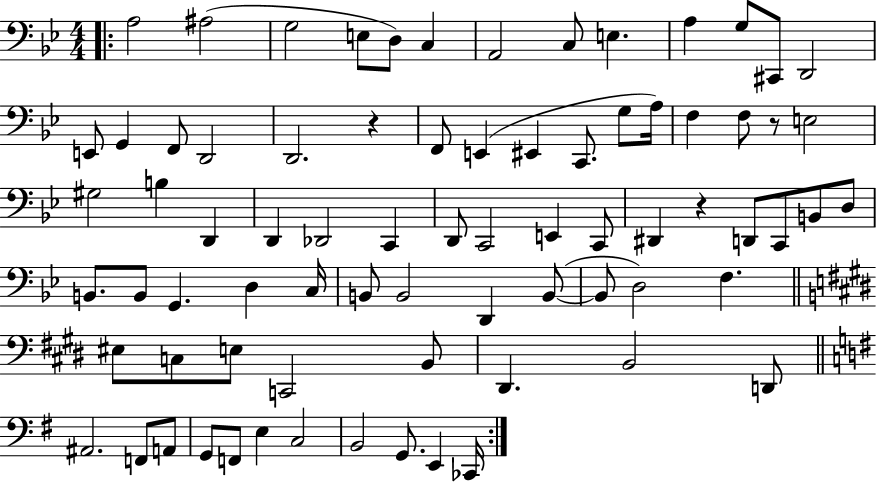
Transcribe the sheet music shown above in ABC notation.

X:1
T:
M:4/4
L:1/8
K:Bb clef=bass
|: A,4 (^A,4 | G,4 =E, D,) C,2 | A,,4 C, =E,3 | A,2 G, ^C,, D,,4 |
=E,, G,,2 F,, D,,4 | D,,6 z2 | F,, (=E,,2 ^E,,2 C,,3/2 G, A,/2) | F,2 F, z =E,4 |
^G,4 =B,2 D,,2 | D,,2 _D,,4 C,,2 | D,, C,,4 =E,,2 C,, | ^D,,2 z2 =D,, C,, =B,, =D, |
=B,,3/2 =B,, G,,3 D,2 C,/2 | =B,, =B,,4 D,,2 (=B,,- | =B,, D,4) F,3 ||
K:E clef=bass
^E, =C, =E, =C,,4 B,, | D,,3 B,,4 =D,, ||
K:G clef=bass
^A,,6 =F,, =A,, | G,, =F,, E,2 C,4 | B,,4 G,,3/2 E,,2 _C,,/2 :|